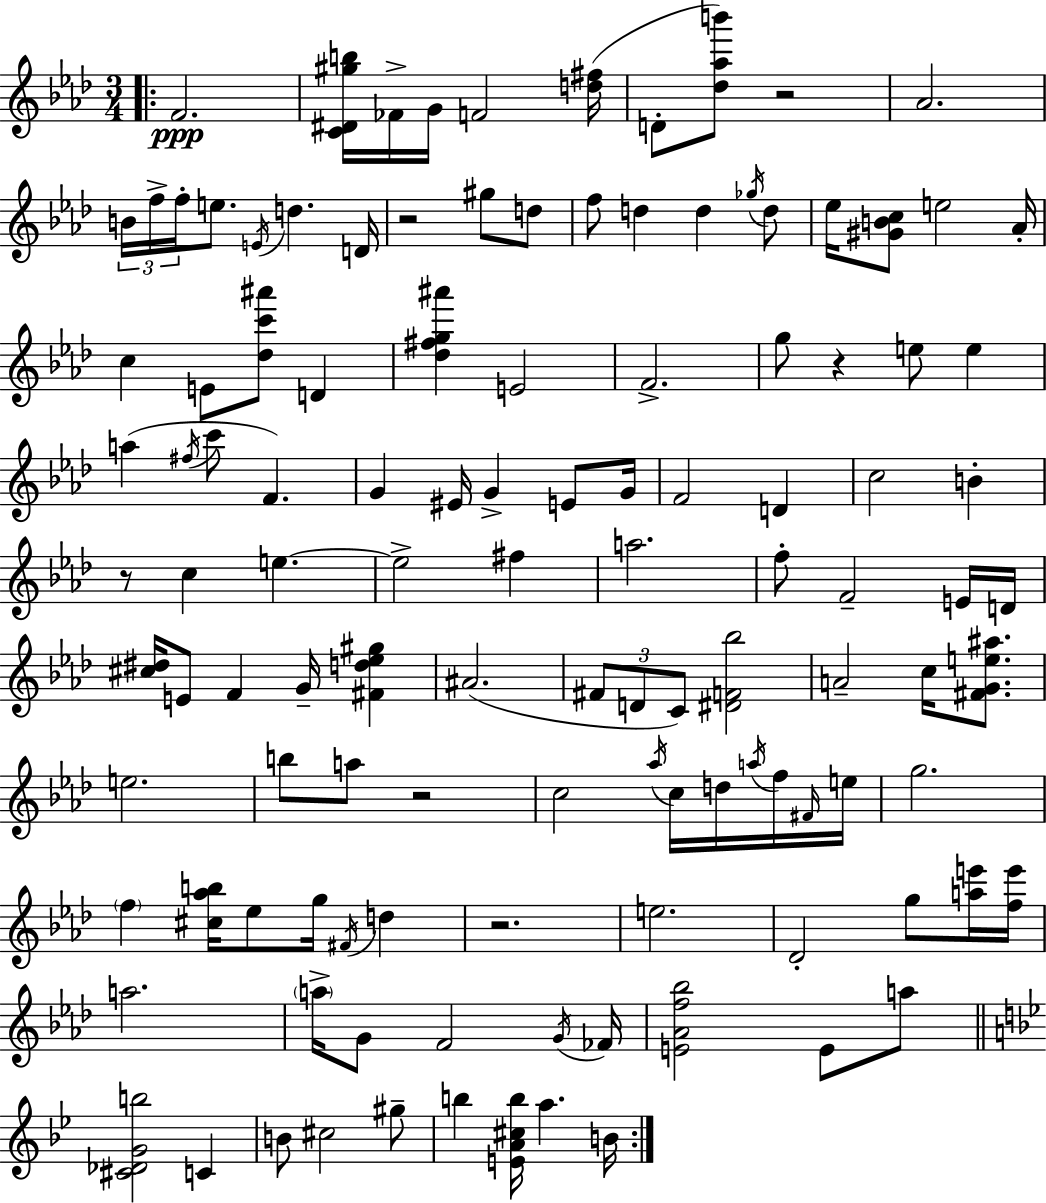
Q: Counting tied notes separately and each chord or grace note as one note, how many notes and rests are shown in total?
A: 119